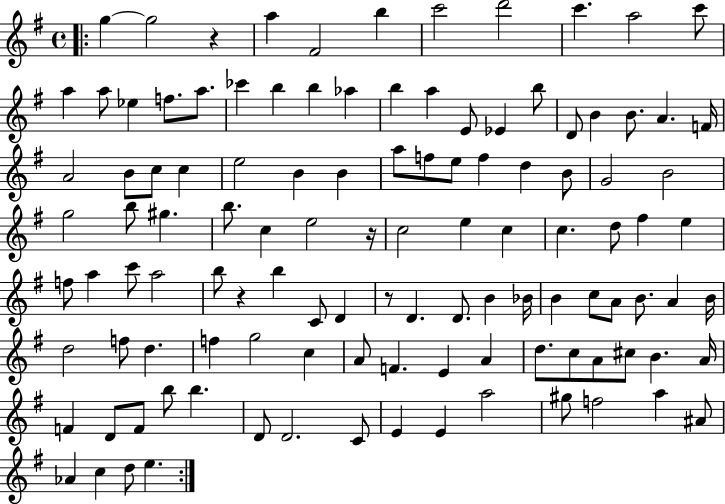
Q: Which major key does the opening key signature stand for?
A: G major